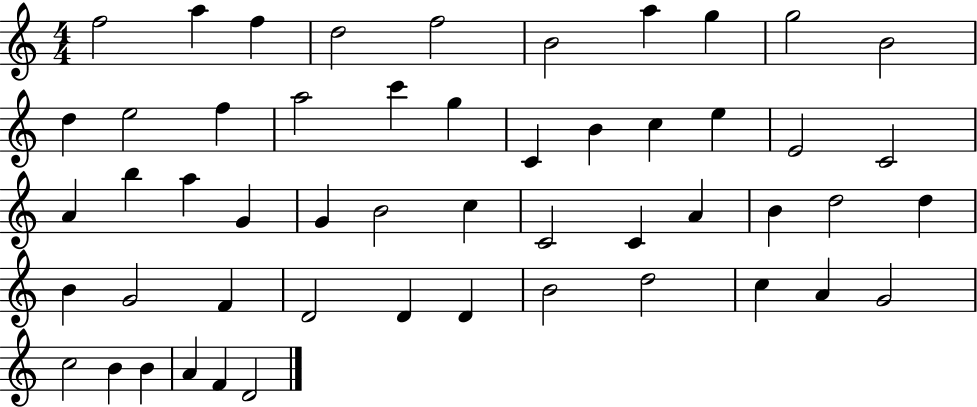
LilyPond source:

{
  \clef treble
  \numericTimeSignature
  \time 4/4
  \key c \major
  f''2 a''4 f''4 | d''2 f''2 | b'2 a''4 g''4 | g''2 b'2 | \break d''4 e''2 f''4 | a''2 c'''4 g''4 | c'4 b'4 c''4 e''4 | e'2 c'2 | \break a'4 b''4 a''4 g'4 | g'4 b'2 c''4 | c'2 c'4 a'4 | b'4 d''2 d''4 | \break b'4 g'2 f'4 | d'2 d'4 d'4 | b'2 d''2 | c''4 a'4 g'2 | \break c''2 b'4 b'4 | a'4 f'4 d'2 | \bar "|."
}